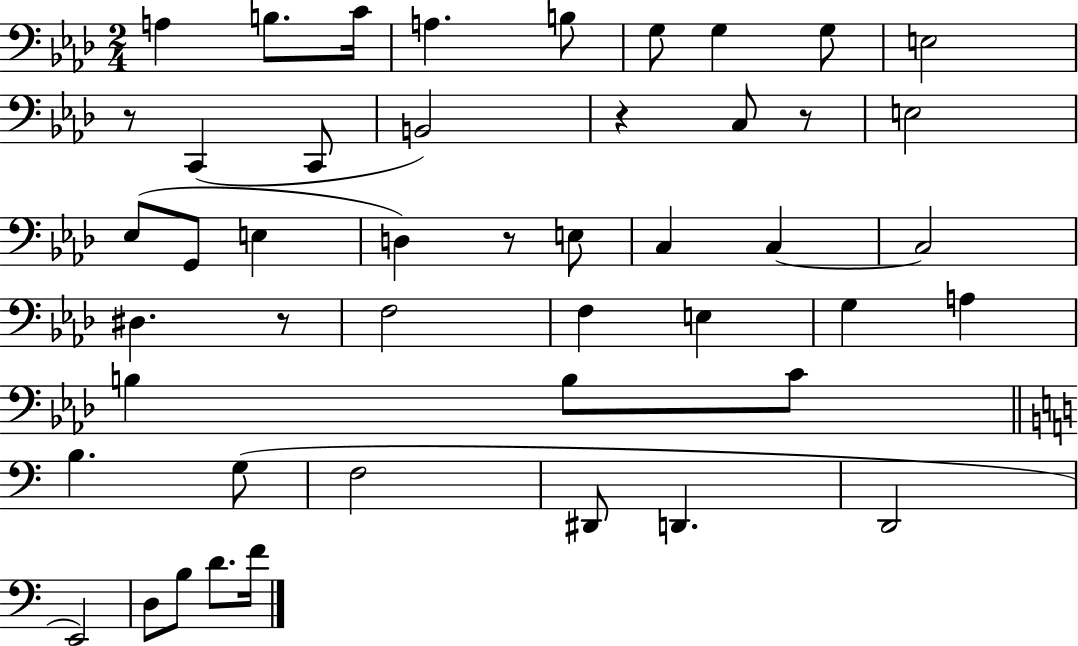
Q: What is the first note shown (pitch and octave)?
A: A3